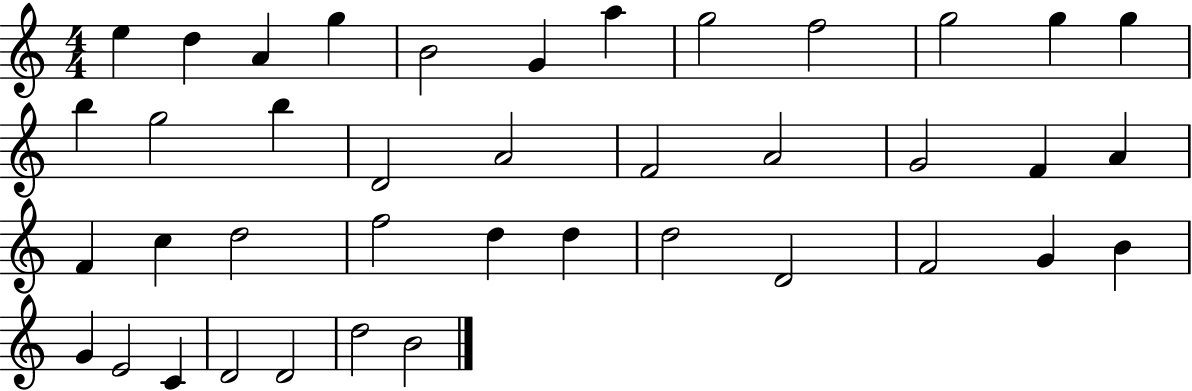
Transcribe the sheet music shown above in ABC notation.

X:1
T:
M:4/4
L:1/8
K:C
e2 d2 A2 g2 | B4 G2 a2 | g4 f4 | g4 g2 g2 |
b2 g4 b2 | D4 A4 | F4 A4 | G4 F2 A2 |
F2 c2 d4 | f4 d2 d2 | d4 D4 | F4 G2 B2 |
G2 E4 C2 | D4 D4 | d4 B4 |]